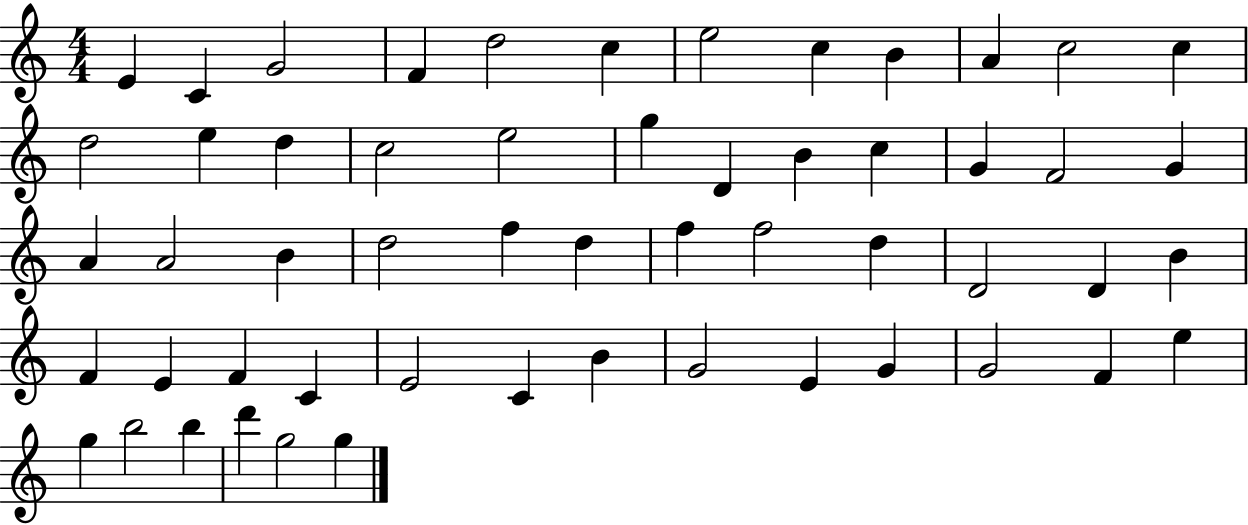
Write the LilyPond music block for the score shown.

{
  \clef treble
  \numericTimeSignature
  \time 4/4
  \key c \major
  e'4 c'4 g'2 | f'4 d''2 c''4 | e''2 c''4 b'4 | a'4 c''2 c''4 | \break d''2 e''4 d''4 | c''2 e''2 | g''4 d'4 b'4 c''4 | g'4 f'2 g'4 | \break a'4 a'2 b'4 | d''2 f''4 d''4 | f''4 f''2 d''4 | d'2 d'4 b'4 | \break f'4 e'4 f'4 c'4 | e'2 c'4 b'4 | g'2 e'4 g'4 | g'2 f'4 e''4 | \break g''4 b''2 b''4 | d'''4 g''2 g''4 | \bar "|."
}